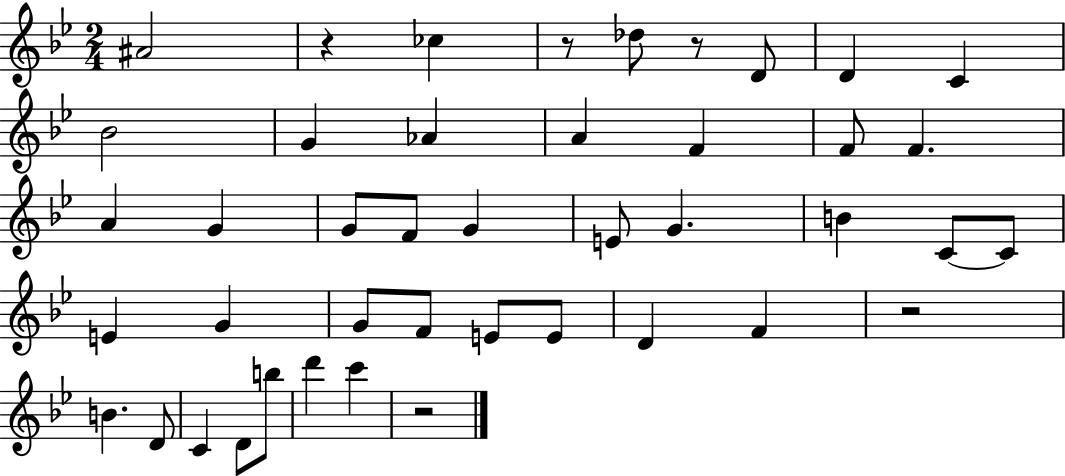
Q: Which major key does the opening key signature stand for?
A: Bb major